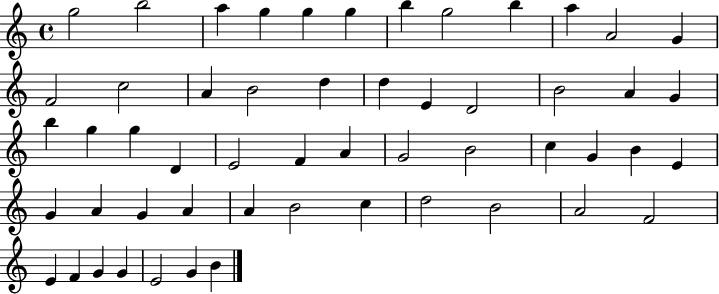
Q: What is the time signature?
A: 4/4